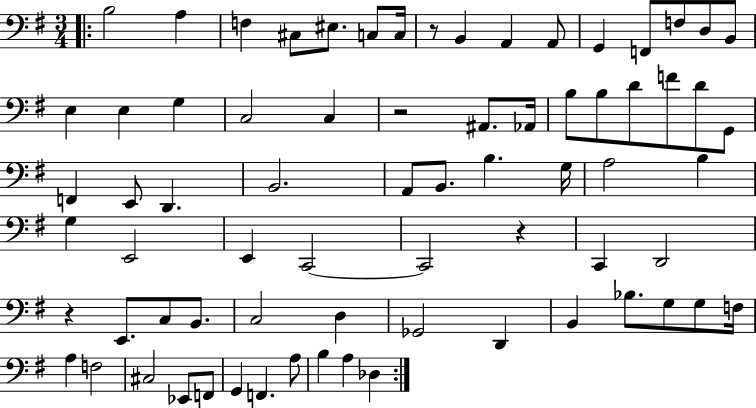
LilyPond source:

{
  \clef bass
  \numericTimeSignature
  \time 3/4
  \key g \major
  \repeat volta 2 { \bar ".|:" b2 a4 | f4 cis8 eis8. c8 c16 | r8 b,4 a,4 a,8 | g,4 f,8 f8 d8 b,8 | \break e4 e4 g4 | c2 c4 | r2 ais,8. aes,16 | b8 b8 d'8 f'8 d'8 g,8 | \break f,4 e,8 d,4. | b,2. | a,8 b,8. b4. g16 | a2 b4 | \break g4 e,2 | e,4 c,2~ | c,2 r4 | c,4 d,2 | \break r4 e,8. c8 b,8. | c2 d4 | ges,2 d,4 | b,4 bes8. g8 g8 f16 | \break a4 f2 | cis2 ees,8 f,8 | g,4 f,4. a8 | b4 a4 des4 | \break }
}